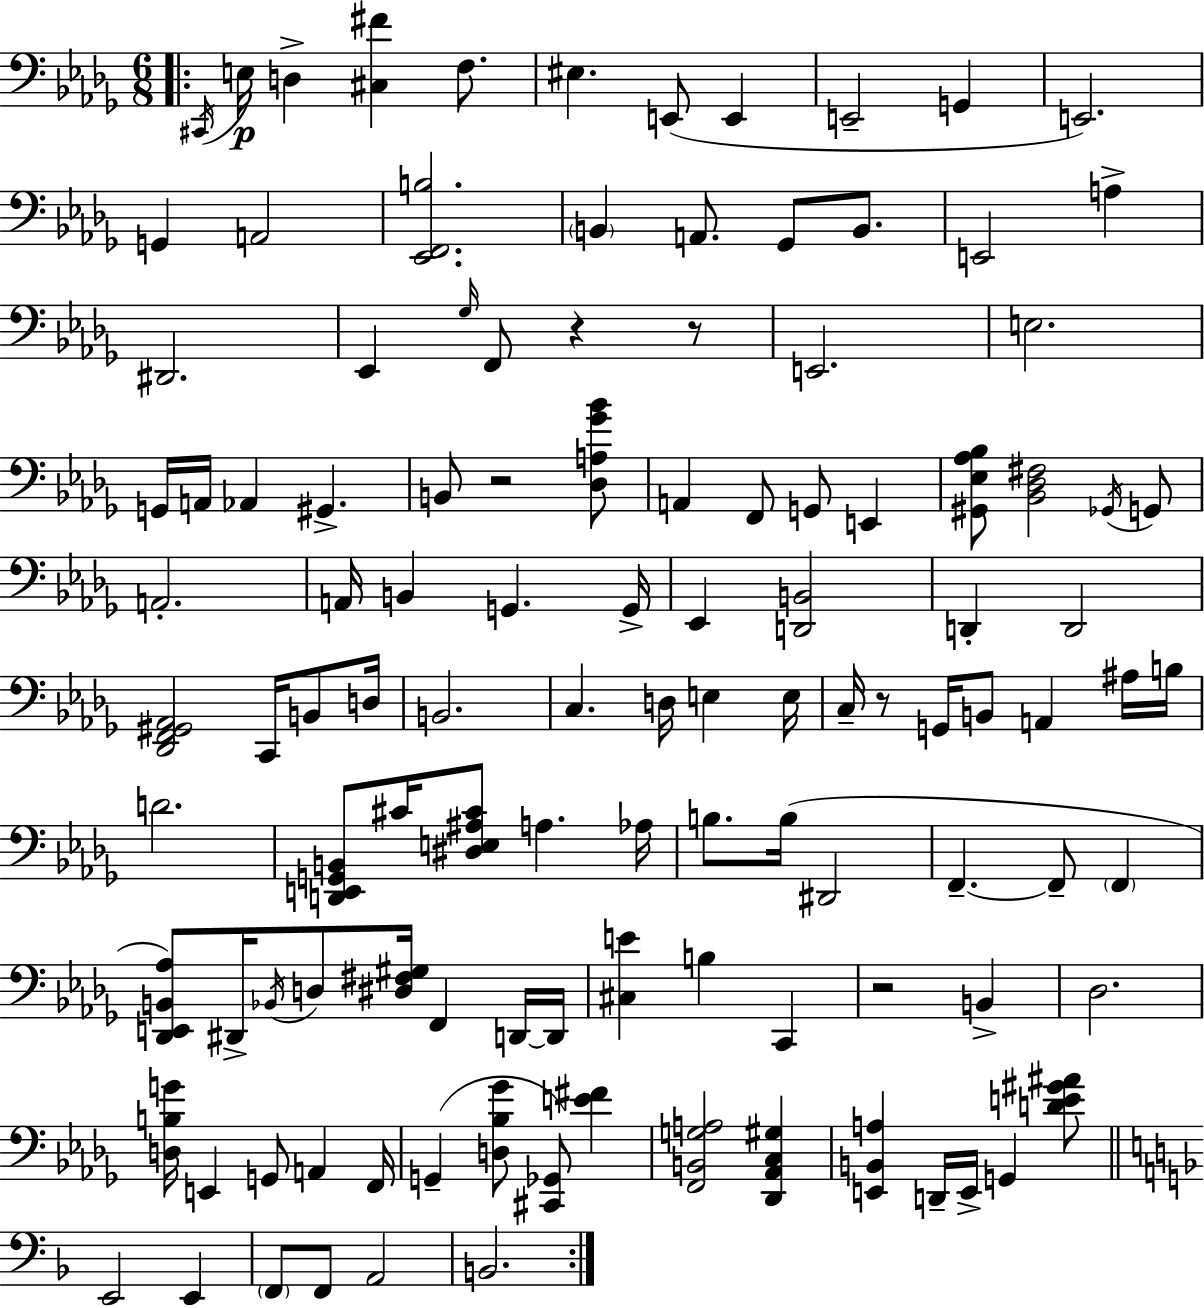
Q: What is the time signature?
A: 6/8